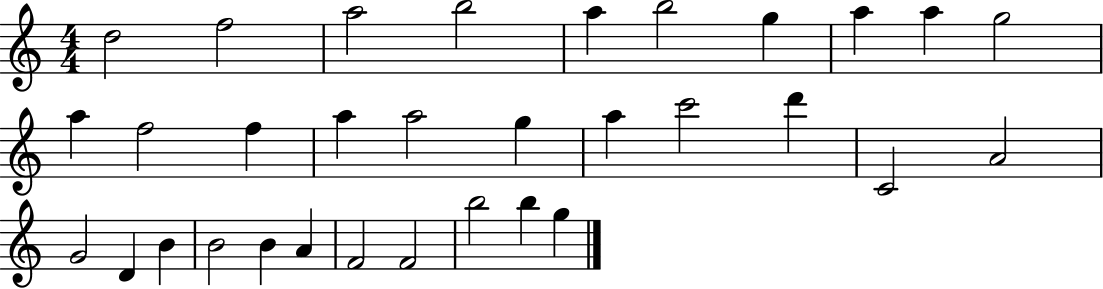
{
  \clef treble
  \numericTimeSignature
  \time 4/4
  \key c \major
  d''2 f''2 | a''2 b''2 | a''4 b''2 g''4 | a''4 a''4 g''2 | \break a''4 f''2 f''4 | a''4 a''2 g''4 | a''4 c'''2 d'''4 | c'2 a'2 | \break g'2 d'4 b'4 | b'2 b'4 a'4 | f'2 f'2 | b''2 b''4 g''4 | \break \bar "|."
}